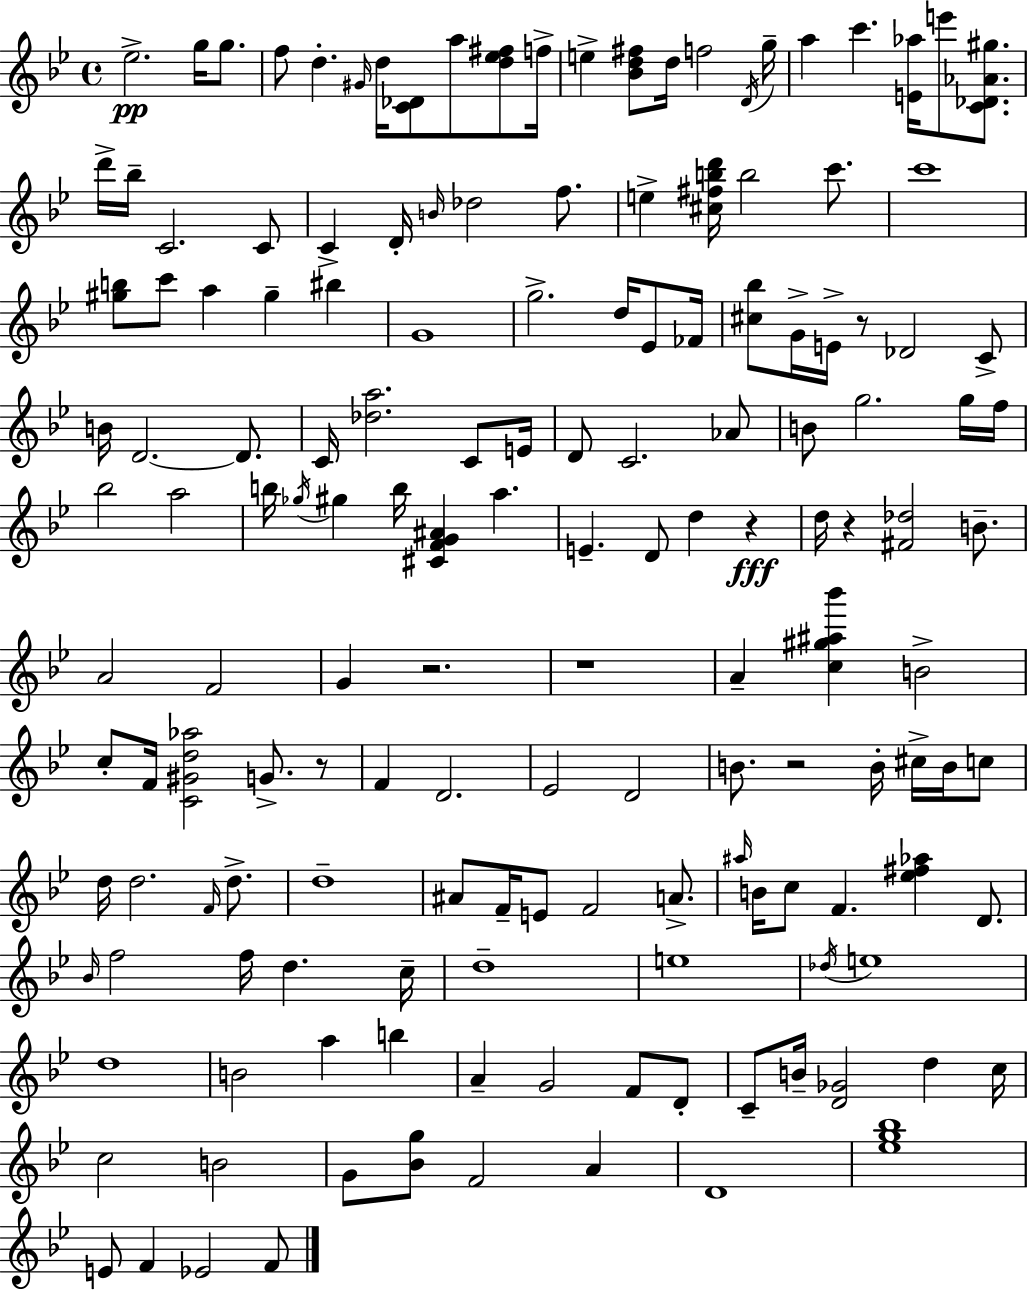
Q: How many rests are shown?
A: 7